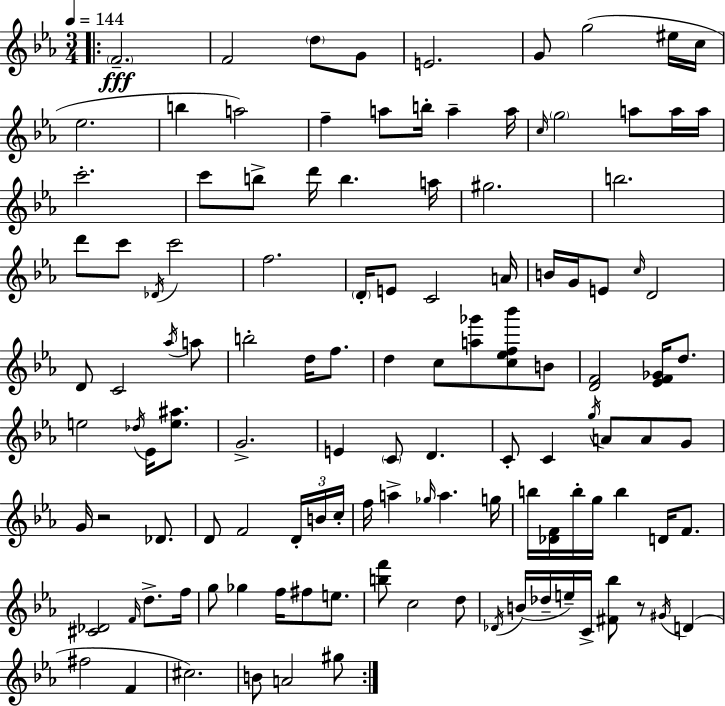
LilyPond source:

{
  \clef treble
  \numericTimeSignature
  \time 3/4
  \key c \minor
  \tempo 4 = 144
  \repeat volta 2 { \bar ".|:" \parenthesize f'2.--\fff | f'2 \parenthesize d''8 g'8 | e'2. | g'8 g''2( eis''16 c''16 | \break ees''2. | b''4 a''2) | f''4-- a''8 b''16-. a''4-- a''16 | \grace { c''16 } \parenthesize g''2 a''8 a''16 a''16 | \break c'''2.-. | c'''8 b''8-> d'''16 b''4. a''16 | gis''2. | b''2. | \break d'''8 c'''8 \acciaccatura { des'16 } c'''2 | f''2. | \parenthesize d'16-. e'8 c'2 a'16 | b'16 g'16 e'8 \grace { c''16 } d'2 | \break d'8 c'2 \acciaccatura { aes''16 } a''8 | b''2-. d''16 f''8. | d''4 c''8 <a'' ges'''>8 <c'' ees'' f'' bes'''>8 b'8 | <d' f'>2 <ees' f' ges'>16 d''8. | \break e''2 \acciaccatura { des''16 } ees'16 <e'' ais''>8. | g'2.-> | e'4 \parenthesize c'8 d'4. | c'8-. c'4 \acciaccatura { g''16 } a'8 a'8 g'8 | \break g'16 r2 des'8. | d'8 f'2 \tuplet 3/2 { d'16-. b'16 c''16-. } | f''16 a''4-> \grace { ges''16 } a''4. g''16 | b''16 <des' f'>16 b''16-. g''16 b''4 d'16 f'8. | \break <cis' des'>2 \grace { f'16 } d''8.-> f''16 | g''8 ges''4 f''16 fis''8 e''8. | <b'' f'''>8 c''2 d''8 | \acciaccatura { des'16 }( b'16 des''16-- e''16--) c'16-> <fis' bes''>8 r8 \acciaccatura { gis'16 }( d'4 | \break fis''2 f'4 | cis''2.) | b'8 a'2 gis''8 | }
}